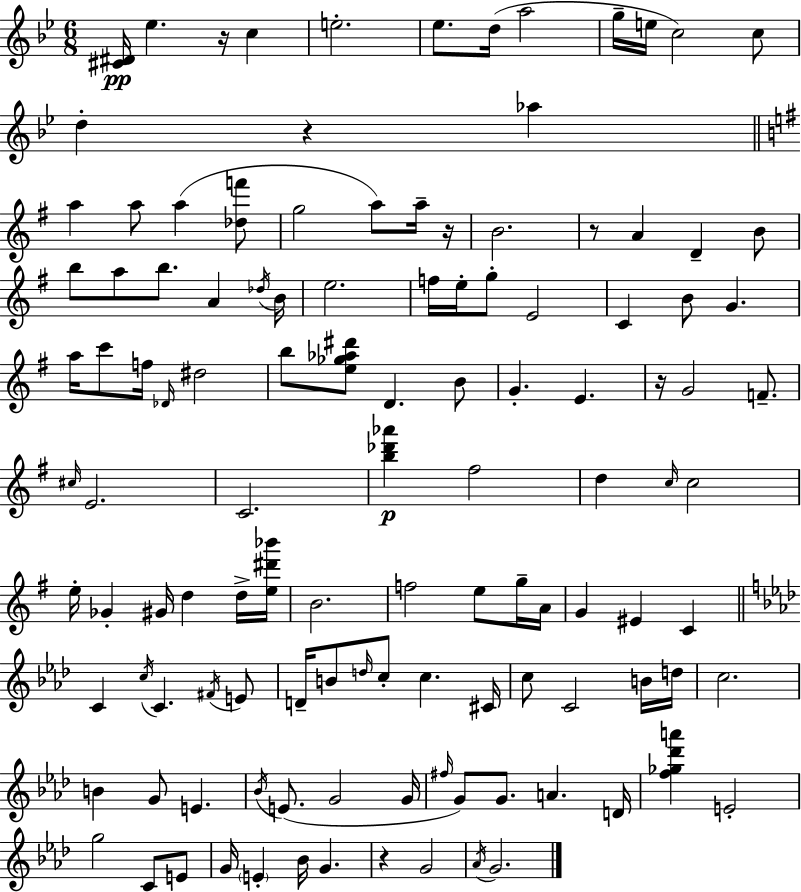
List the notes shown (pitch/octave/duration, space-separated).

[C#4,D#4]/s Eb5/q. R/s C5/q E5/h. Eb5/e. D5/s A5/h G5/s E5/s C5/h C5/e D5/q R/q Ab5/q A5/q A5/e A5/q [Db5,F6]/e G5/h A5/e A5/s R/s B4/h. R/e A4/q D4/q B4/e B5/e A5/e B5/e. A4/q {Db5/s} B4/s E5/h. F5/s E5/s G5/e E4/h C4/q B4/e G4/q. A5/s C6/e F5/s {Db4/s} D#5/h B5/e [E5,Gb5,Ab5,D#6]/e D4/q. B4/e G4/q. E4/q. R/s G4/h F4/e. {C#5/s} E4/h. C4/h. [B5,Db6,Ab6]/q F#5/h D5/q {C5/s} C5/h E5/s Gb4/q G#4/s D5/q D5/s [E5,D#6,Bb6]/s B4/h. F5/h E5/e G5/s A4/s G4/q E#4/q C4/q C4/q {C5/s} C4/q. {F#4/s} E4/e D4/s B4/e {D5/s} C5/e C5/q. C#4/s C5/e C4/h B4/s D5/s C5/h. B4/q G4/e E4/q. {Bb4/s} E4/e. G4/h G4/s {F#5/s} G4/e G4/e. A4/q. D4/s [F5,Gb5,Db6,A6]/q E4/h G5/h C4/e E4/e G4/s E4/q Bb4/s G4/q. R/q G4/h {Ab4/s} G4/h.